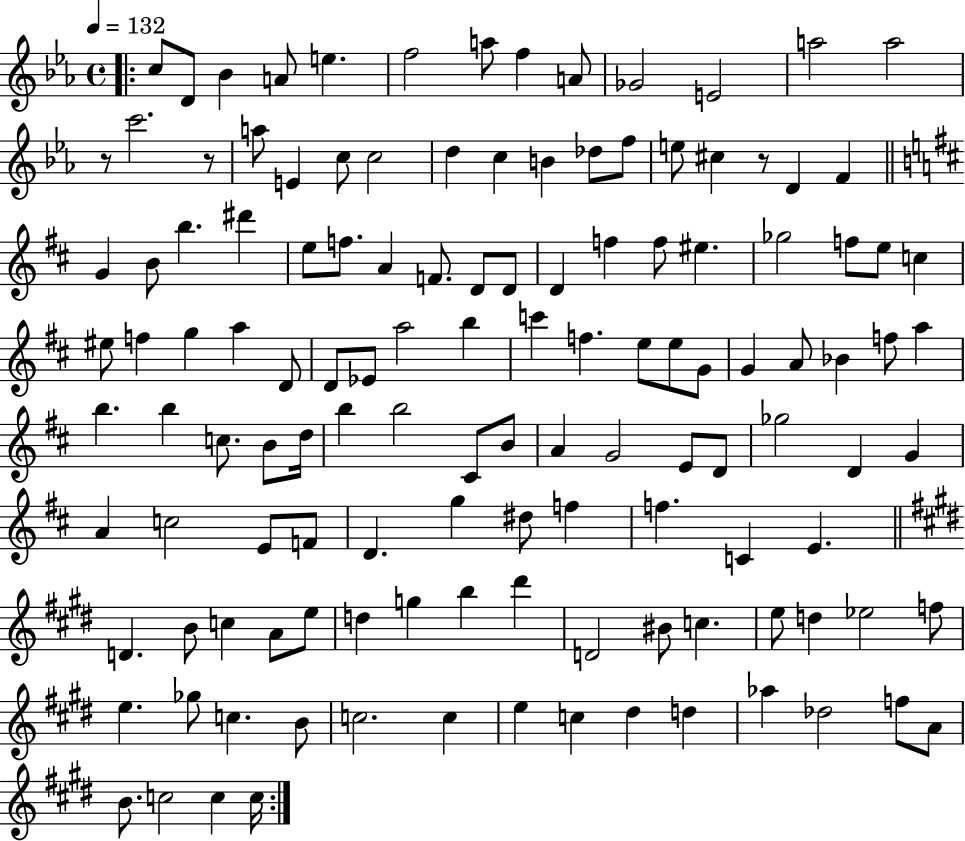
{
  \clef treble
  \time 4/4
  \defaultTimeSignature
  \key ees \major
  \tempo 4 = 132
  \repeat volta 2 { \bar ".|:" c''8 d'8 bes'4 a'8 e''4. | f''2 a''8 f''4 a'8 | ges'2 e'2 | a''2 a''2 | \break r8 c'''2. r8 | a''8 e'4 c''8 c''2 | d''4 c''4 b'4 des''8 f''8 | e''8 cis''4 r8 d'4 f'4 | \break \bar "||" \break \key d \major g'4 b'8 b''4. dis'''4 | e''8 f''8. a'4 f'8. d'8 d'8 | d'4 f''4 f''8 eis''4. | ges''2 f''8 e''8 c''4 | \break eis''8 f''4 g''4 a''4 d'8 | d'8 ees'8 a''2 b''4 | c'''4 f''4. e''8 e''8 g'8 | g'4 a'8 bes'4 f''8 a''4 | \break b''4. b''4 c''8. b'8 d''16 | b''4 b''2 cis'8 b'8 | a'4 g'2 e'8 d'8 | ges''2 d'4 g'4 | \break a'4 c''2 e'8 f'8 | d'4. g''4 dis''8 f''4 | f''4. c'4 e'4. | \bar "||" \break \key e \major d'4. b'8 c''4 a'8 e''8 | d''4 g''4 b''4 dis'''4 | d'2 bis'8 c''4. | e''8 d''4 ees''2 f''8 | \break e''4. ges''8 c''4. b'8 | c''2. c''4 | e''4 c''4 dis''4 d''4 | aes''4 des''2 f''8 a'8 | \break b'8. c''2 c''4 c''16 | }
}